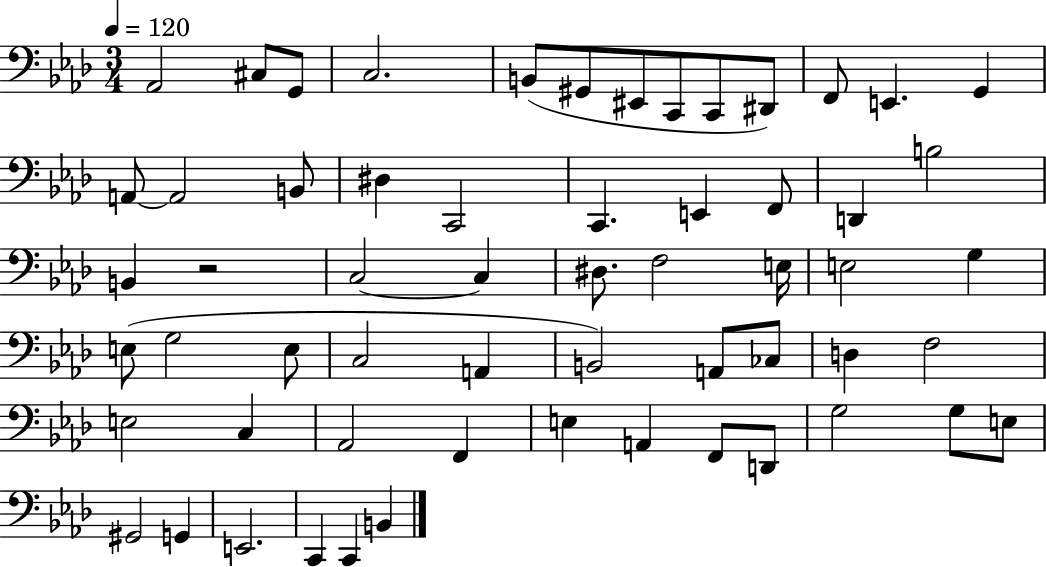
X:1
T:
M:3/4
L:1/8
Q:1/4=120
K:Ab clef=bass
A,,4 ^C, G,, | C,6 | (=B,, ^G,, ^E,, C,, C,, ^D,,) | F,, =E,,3 G,,2 |
=A,,- =A,,4 =B,, | ^D,2 C,,4 | C,,3 =E,,2 F,, | =D,,2 =B,4 |
=B,,2 z4 | C,4- C,2 | ^D,3/2 F,4 =E,/2 | =E,4 G,2 |
(=E, G,4 =E, | C,4 =A,,2 | =B,,4) =A,, _C, | =D,2 F,4 |
=E,4 C,2 | A,,4 F,,2 | =E,2 =A,,2 F,, =D,, | G,4 G, =E, |
^G,,4 =G,,2 | =E,,6 | C,,2 C,,2 =B,,2 |]